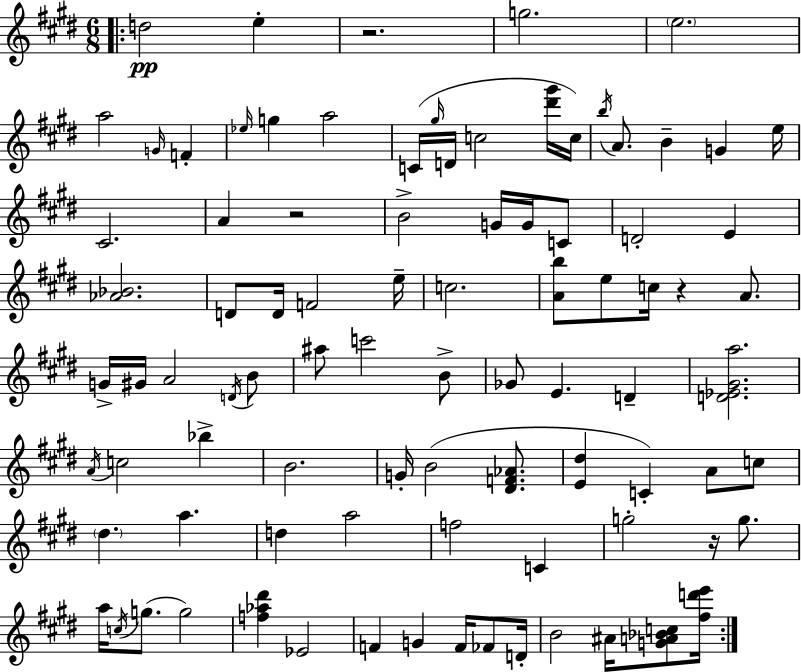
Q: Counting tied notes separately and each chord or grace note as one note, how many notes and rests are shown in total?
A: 89